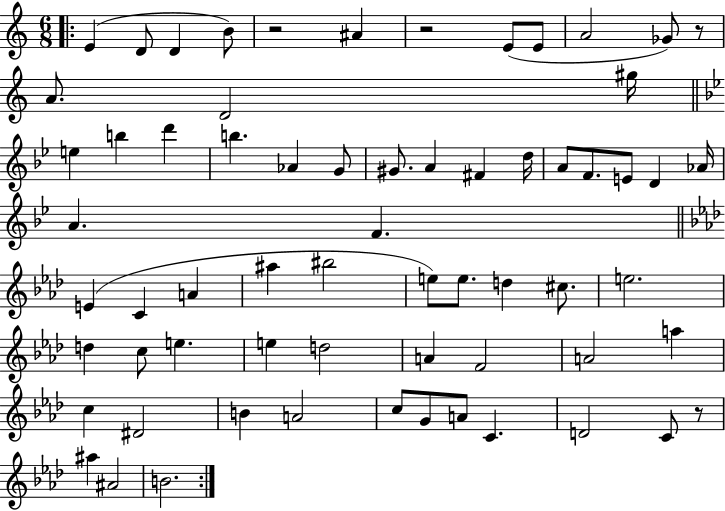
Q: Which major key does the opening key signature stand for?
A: C major